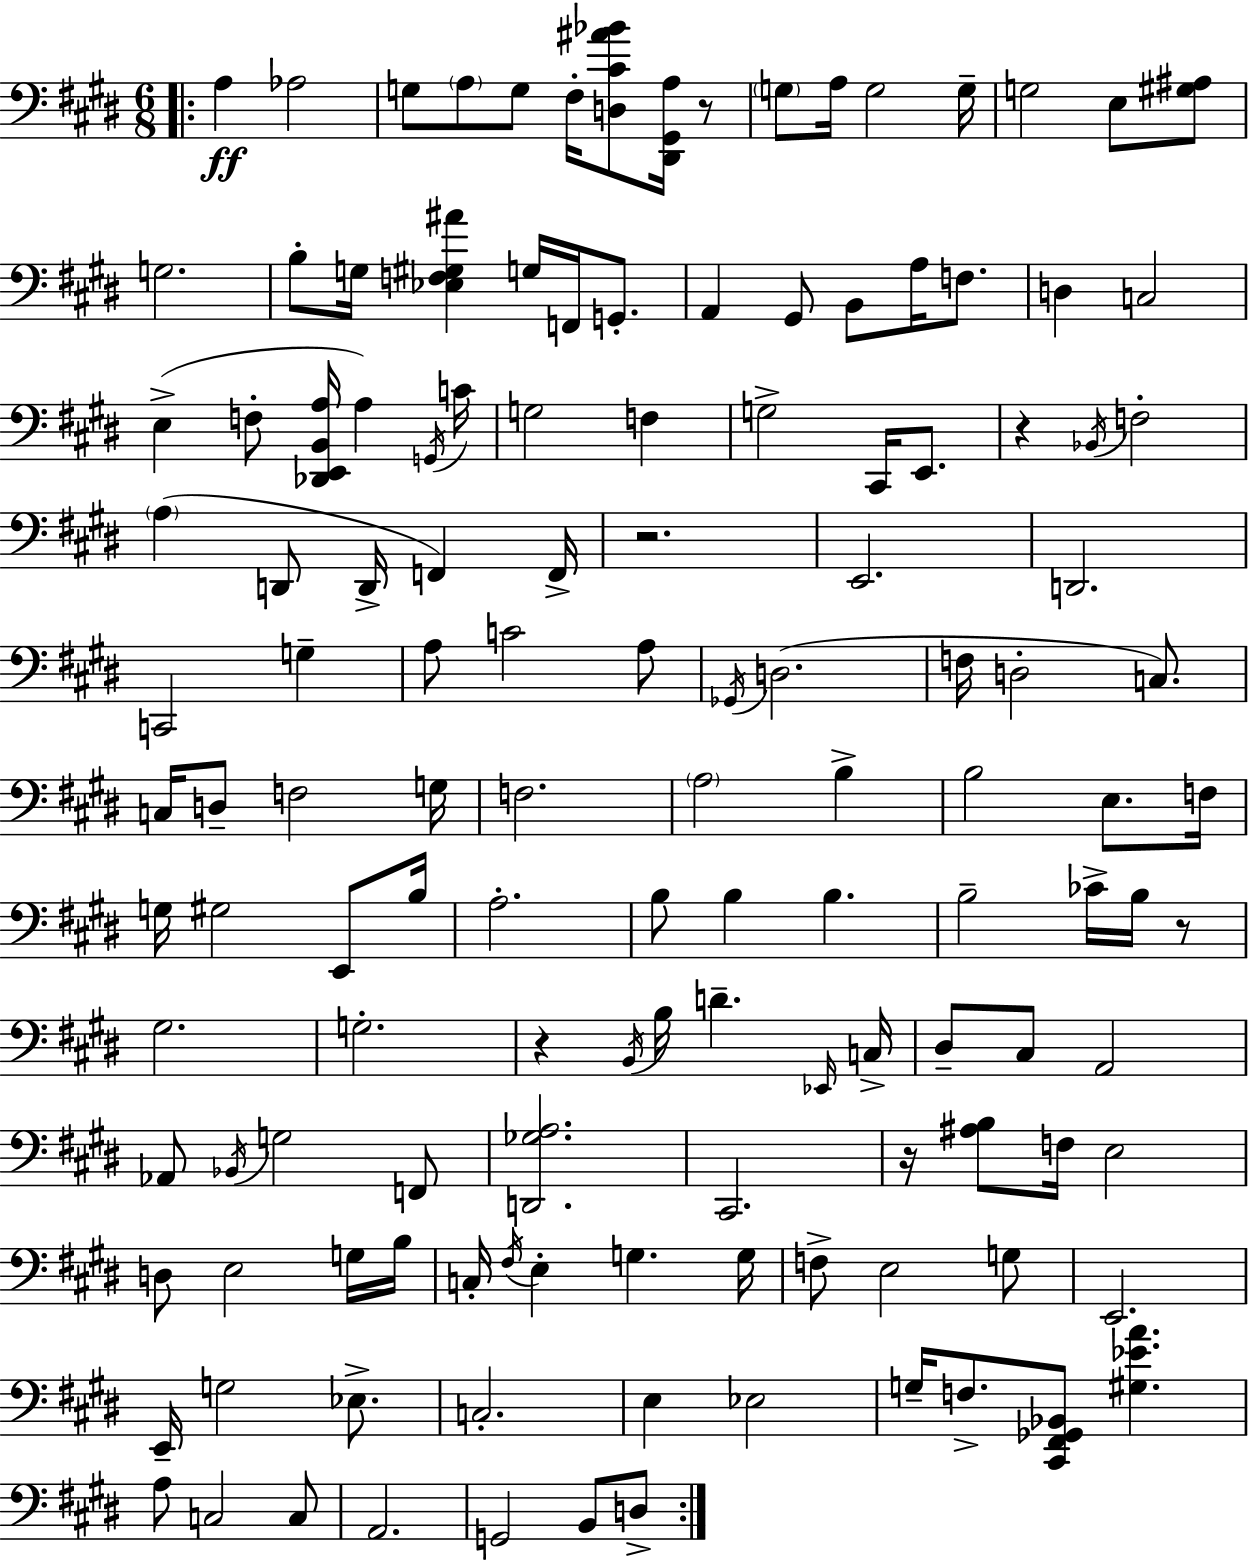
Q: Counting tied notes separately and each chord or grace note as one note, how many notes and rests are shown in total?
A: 135